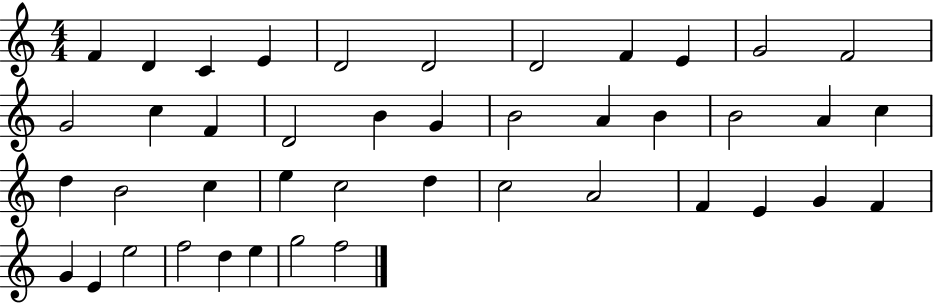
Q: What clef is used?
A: treble